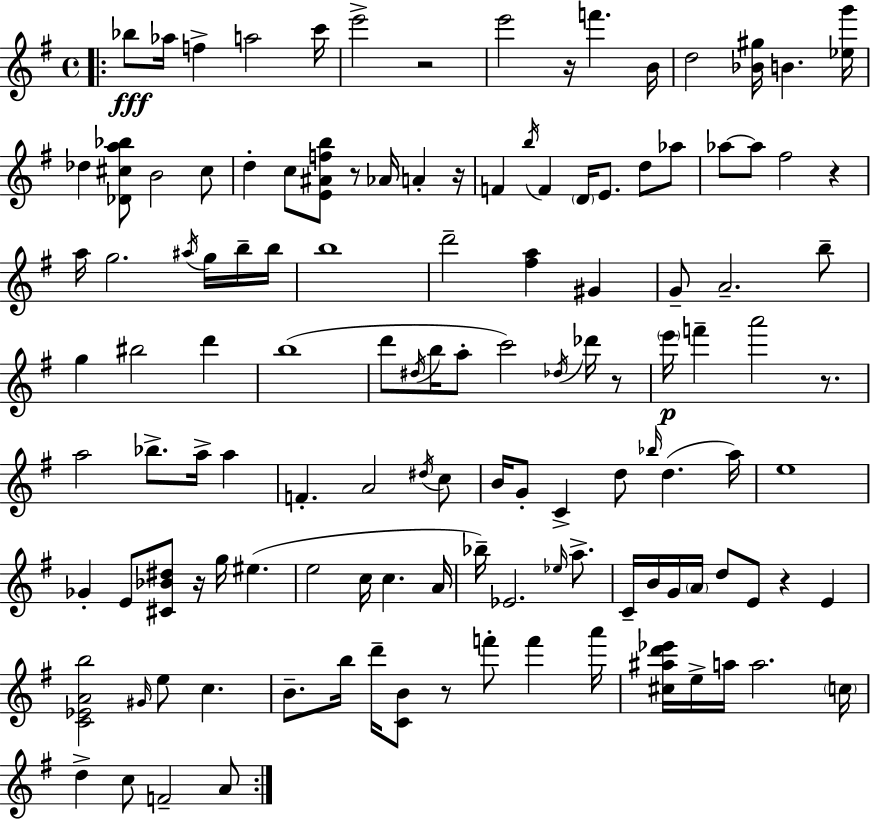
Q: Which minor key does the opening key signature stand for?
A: E minor